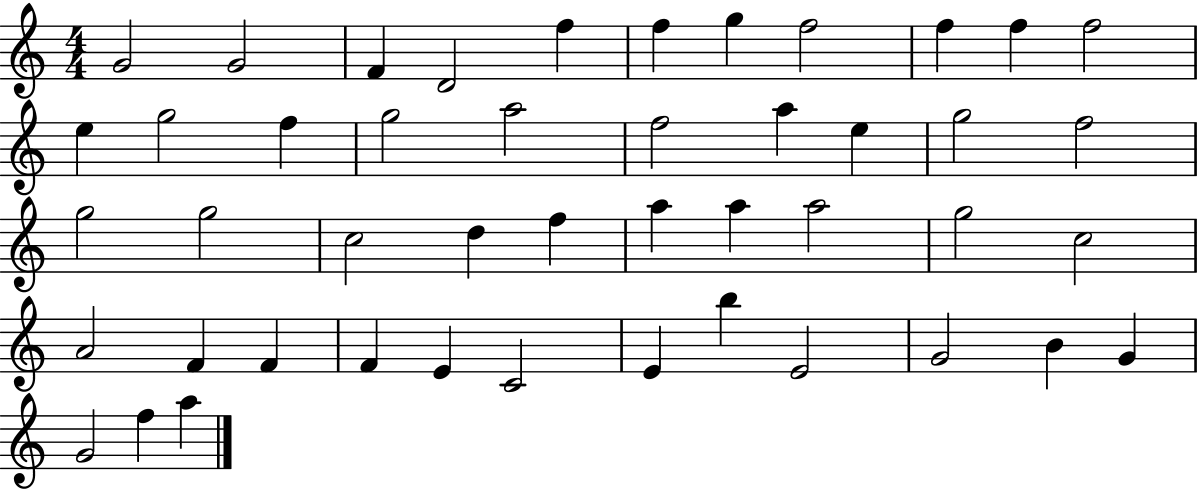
G4/h G4/h F4/q D4/h F5/q F5/q G5/q F5/h F5/q F5/q F5/h E5/q G5/h F5/q G5/h A5/h F5/h A5/q E5/q G5/h F5/h G5/h G5/h C5/h D5/q F5/q A5/q A5/q A5/h G5/h C5/h A4/h F4/q F4/q F4/q E4/q C4/h E4/q B5/q E4/h G4/h B4/q G4/q G4/h F5/q A5/q